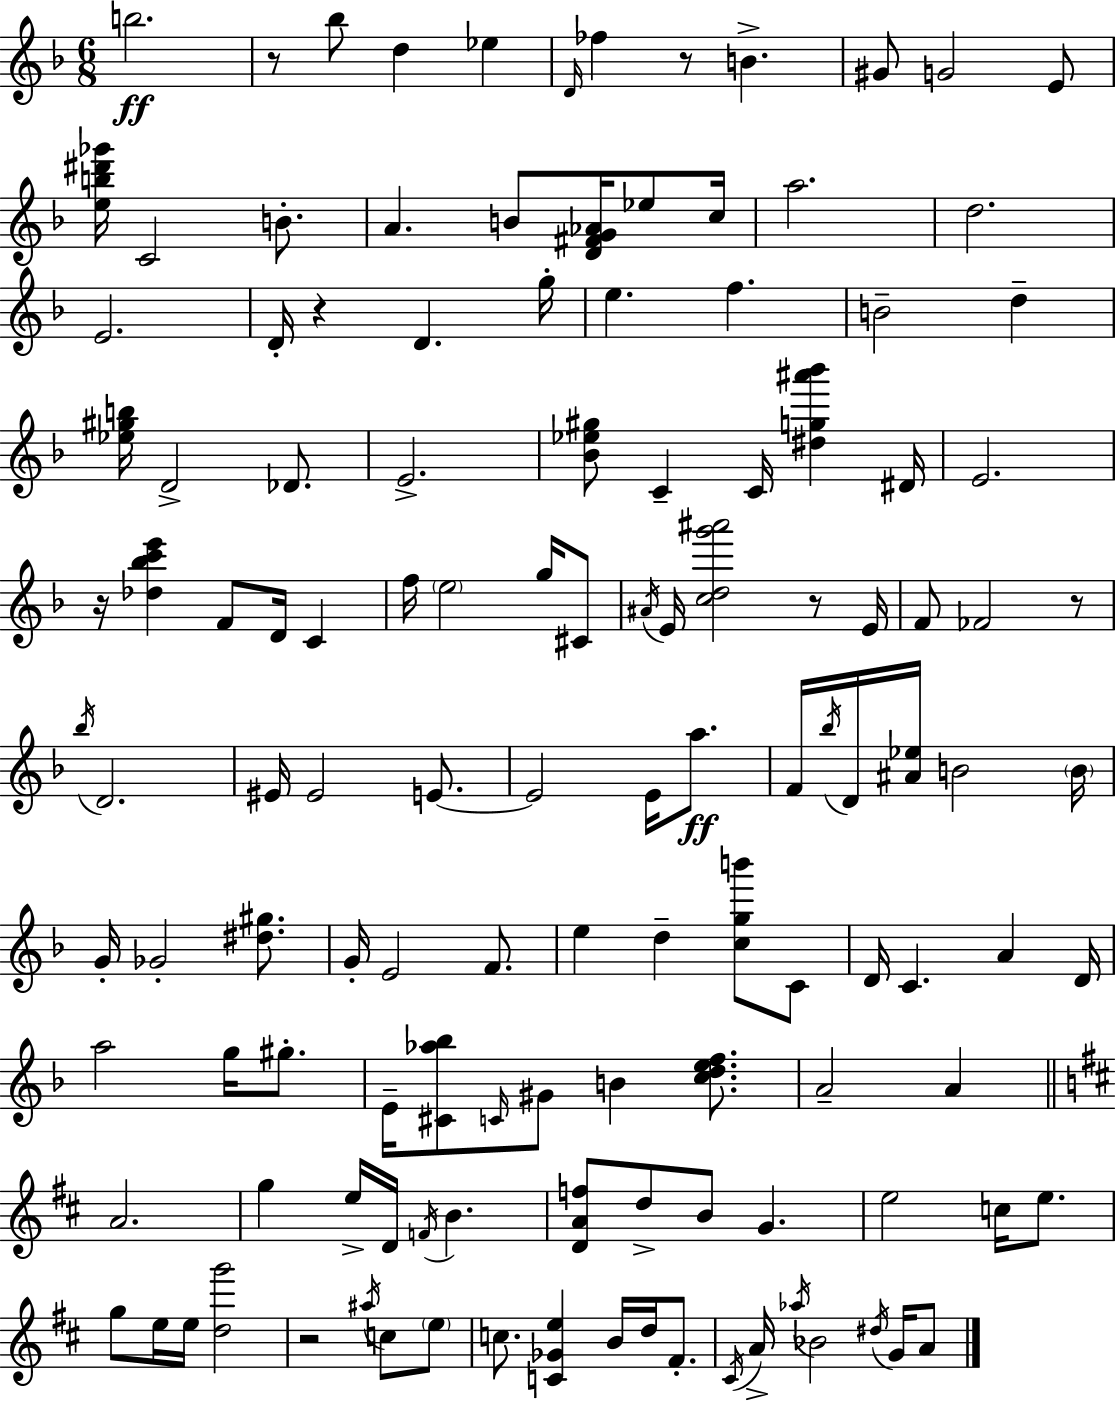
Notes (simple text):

B5/h. R/e Bb5/e D5/q Eb5/q {D4/s} Fb5/q R/e B4/q. G#4/e G4/h E4/e [E5,B5,D#6,Gb6]/s C4/h B4/e. A4/q. B4/e [D4,F#4,G4,Ab4]/s Eb5/e C5/s A5/h. D5/h. E4/h. D4/s R/q D4/q. G5/s E5/q. F5/q. B4/h D5/q [Eb5,G#5,B5]/s D4/h Db4/e. E4/h. [Bb4,Eb5,G#5]/e C4/q C4/s [D#5,G5,A#6,Bb6]/q D#4/s E4/h. R/s [Db5,Bb5,C6,E6]/q F4/e D4/s C4/q F5/s E5/h G5/s C#4/e {A#4/s} E4/s [C5,D5,G6,A#6]/h R/e E4/s F4/e Fb4/h R/e {Bb5/s} D4/h. E#4/s E#4/h E4/e. E4/h E4/s A5/e. F4/s {Bb5/s} D4/s [A#4,Eb5]/s B4/h B4/s G4/s Gb4/h [D#5,G#5]/e. G4/s E4/h F4/e. E5/q D5/q [C5,G5,B6]/e C4/e D4/s C4/q. A4/q D4/s A5/h G5/s G#5/e. E4/s [C#4,Ab5,Bb5]/e {C4/s} G#4/e B4/q [C5,D5,E5,F5]/e. A4/h A4/q A4/h. G5/q E5/s D4/s {F4/s} B4/q. [D4,A4,F5]/e D5/e B4/e G4/q. E5/h C5/s E5/e. G5/e E5/s E5/s [D5,G6]/h R/h {A#5/s} C5/e E5/e C5/e. [C4,Gb4,E5]/q B4/s D5/s F#4/e. {C#4/s} A4/s {Ab5/s} Bb4/h {D#5/s} G4/s A4/e